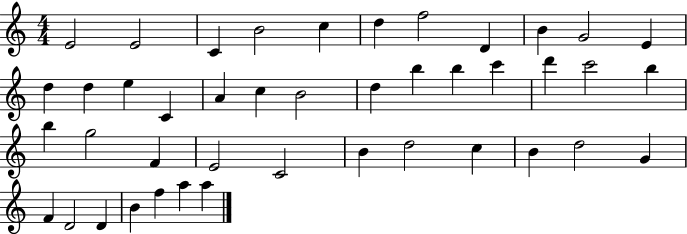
{
  \clef treble
  \numericTimeSignature
  \time 4/4
  \key c \major
  e'2 e'2 | c'4 b'2 c''4 | d''4 f''2 d'4 | b'4 g'2 e'4 | \break d''4 d''4 e''4 c'4 | a'4 c''4 b'2 | d''4 b''4 b''4 c'''4 | d'''4 c'''2 b''4 | \break b''4 g''2 f'4 | e'2 c'2 | b'4 d''2 c''4 | b'4 d''2 g'4 | \break f'4 d'2 d'4 | b'4 f''4 a''4 a''4 | \bar "|."
}